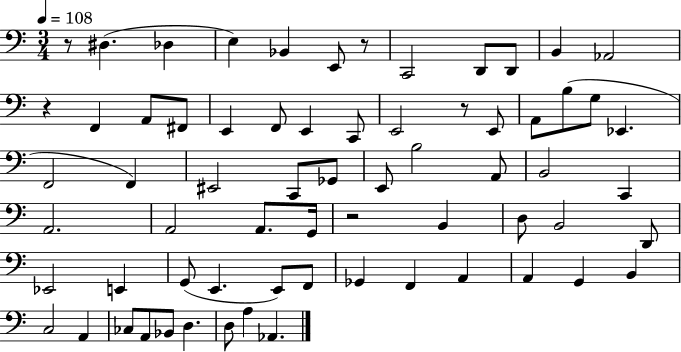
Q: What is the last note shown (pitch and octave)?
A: Ab2